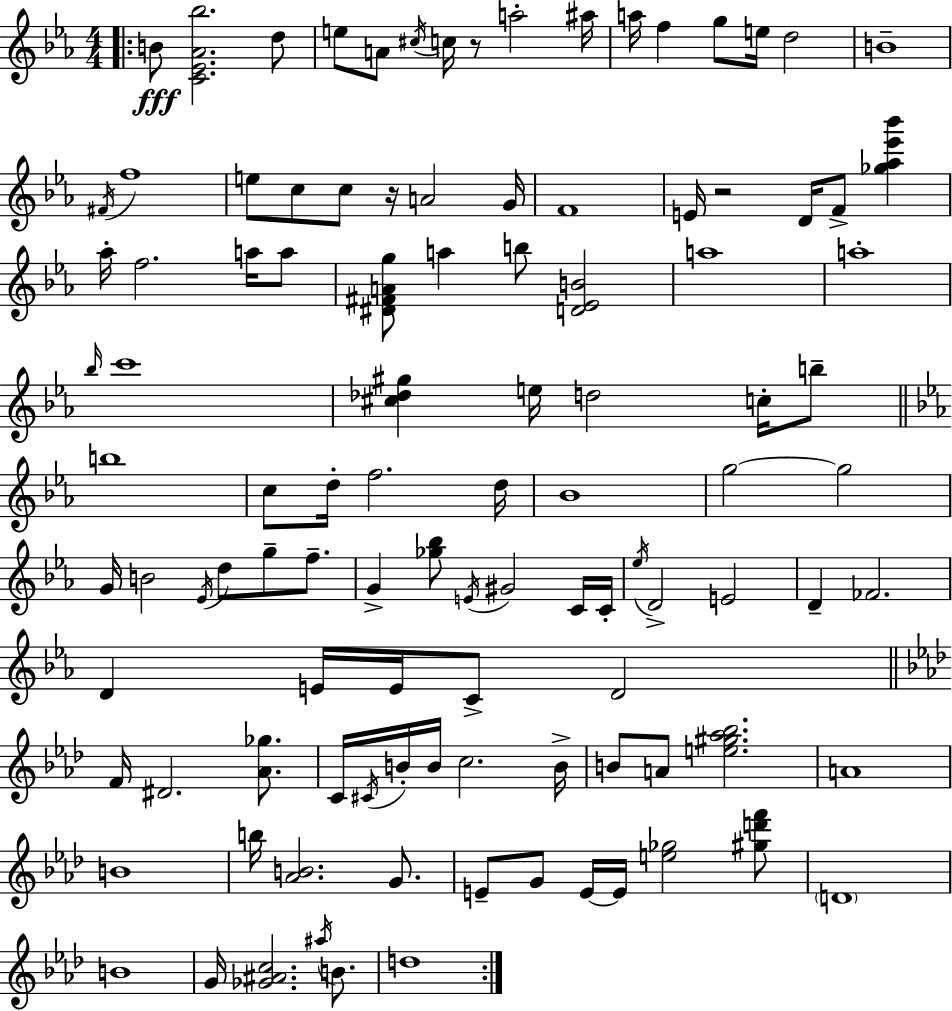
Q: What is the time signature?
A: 4/4